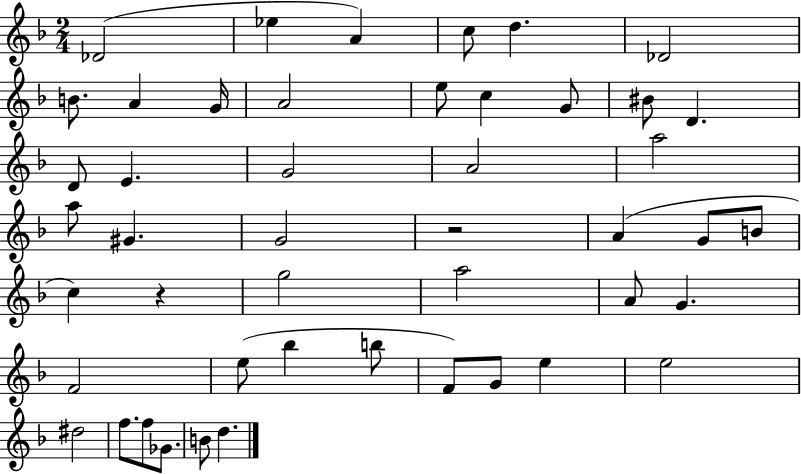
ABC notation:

X:1
T:
M:2/4
L:1/8
K:F
(_D4 | _e2 A2) | c d3 | _D4 |
=B3/2 A2 G/2 | A4 | e c2 G | ^B D3 |
D E3 | G4 | A4 | a4 |
a ^G3 | G4 | z4 | (A2 G =B |
c2) z2 | g4 | a4 | A G3 |
F4 | (e b2 =b | F) G e2 | e4 |
^d4 | f3/2 f _G3/2 | =B d3 |]